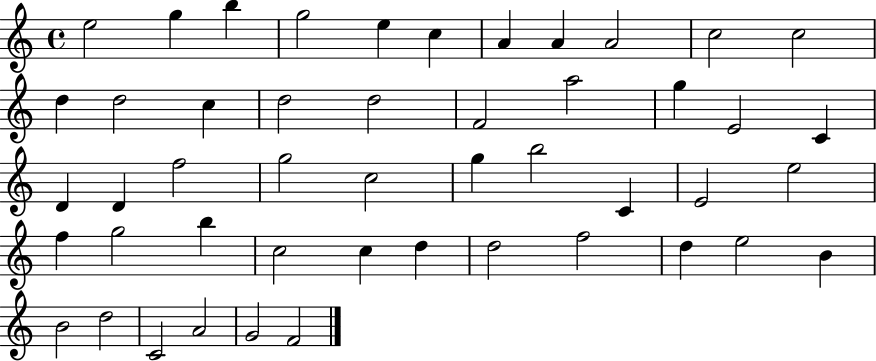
X:1
T:
M:C
L:1/8
K:C
e4 g2 b2 | g4 e2 c2 | A2 A2 A4 | c4 c4 |
d2 d4 c2 | d4 d4 | F4 a4 | g2 E4 C2 |
D2 D2 f4 | g4 c4 | g2 b4 C2 | E4 e4 |
f2 g4 b2 | c4 c2 d2 | d4 f4 | d2 e4 B2 |
B4 d4 | C4 A4 | G4 F4 |]